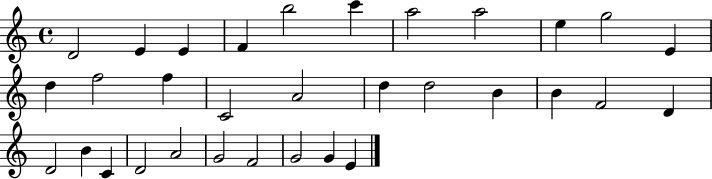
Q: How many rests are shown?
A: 0